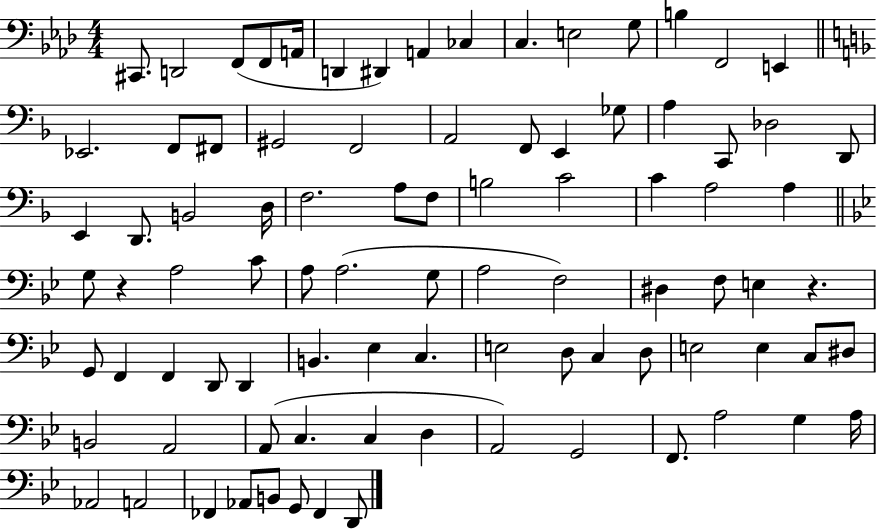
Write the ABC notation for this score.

X:1
T:
M:4/4
L:1/8
K:Ab clef=bass
^C,,3/2 =D,,4 (F,, F,, =A,,/2 | =D,,2 ^D,,2) =A,,2 _C,2 | C,3 =E,4 G, | =B,2 F,,4 =E,,2 ||
K:Dm clef=bass
_E,,6 F,, ^F,, | ^G,,4 F,,4 | A,,4 F,, E,,2 _G, | A,2 C,, _D,4 =D,, |
E,,2 D,,3/2 =B,,4 D,/2 | F,6 A, F, | =B,4 C4 | C2 A,4 A,2 ||
K:Bb clef=bass
G, z2 A,4 C | A, (A,6 G, | A,4 F,4) | ^D,2 F, =E,2 z3 |
G,, F,,2 F,,2 D,, D,,2 | =B,,3 E,2 C,3 | =E,4 D, C,2 D, | =E,4 =E,2 C, ^D, |
=B,,4 A,,4 | (A,, C,3 C,2 D,2 | A,,4) G,,4 | F,,3/2 A,4 G,2 A,/2 |
_A,,4 =A,,4 | _F,,2 _A,, =B,, G,, _F,,2 D,, |]